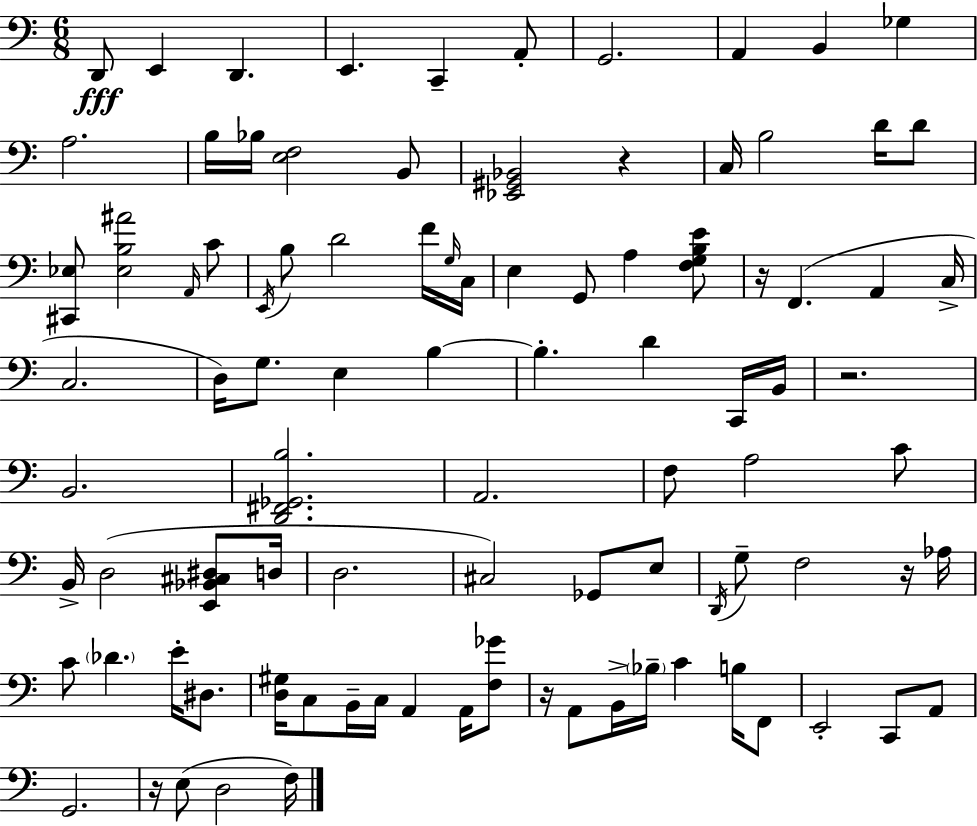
X:1
T:
M:6/8
L:1/8
K:C clef=bass
!fff!D,, E,,2 D,,3 | E,,3 !tenuto!C,,2 .A,, | G,,6 | A,,2 B,,2 _G,2 |
A,6 | B,/2 _B,/2 [E,F,]4 =B,, | [_E,,^G,,_B,,]4 z2 | C,/2 B,4 D/2 D |
[^C,,_E,] [_E,B,^A]4 {=A,,/2} =C | {/E,,/2} B, D4 F/2 {G,/2} C,/2 | E,2 G,, A,2 [F,G,B,E] | z/2 (F,,3 A,,2 !accent!C,/2 |
C,6 | D,/2) G,3/2 E,2 B,2- | .B,3 D2 C,,/2 B,,/2 | z6 |
B,,6 | [D,,^F,,_G,,B,]6 | A,,6 | F, A,4 C |
!accent!B,,/2 (D,4 [E,,_B,,^C,^D,] =D,/2 | D,6 | ^C,4) _G,, E, | {/D,,/2} !tenuto!G, F,4 z/2 _A,/2 |
C _D3 .E/2 ^D,3/2 | [D,^G,]/2 C, !tenuto!B,,/2 C,/2 A,,2 A,,/2 [F,_G] | z/2 A,, !accent!B,,/2 !tenuto!_B,/2 C2 =B,/2 F,, | .E,,4 C,, A,, |
G,,6 | z/2 (E, D,4 F,/2) |]